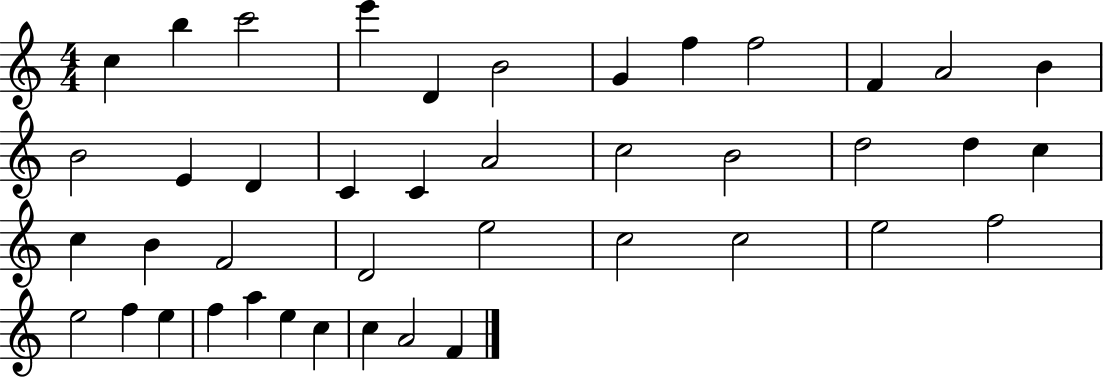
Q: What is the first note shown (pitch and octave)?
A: C5